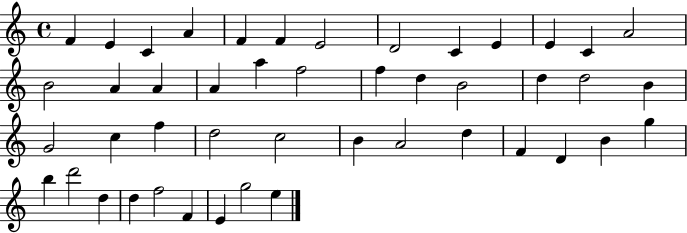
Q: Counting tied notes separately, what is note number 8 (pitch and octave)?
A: D4